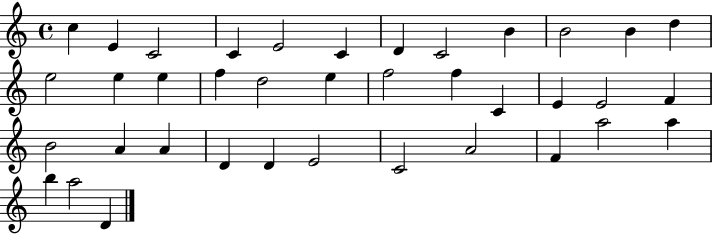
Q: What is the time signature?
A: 4/4